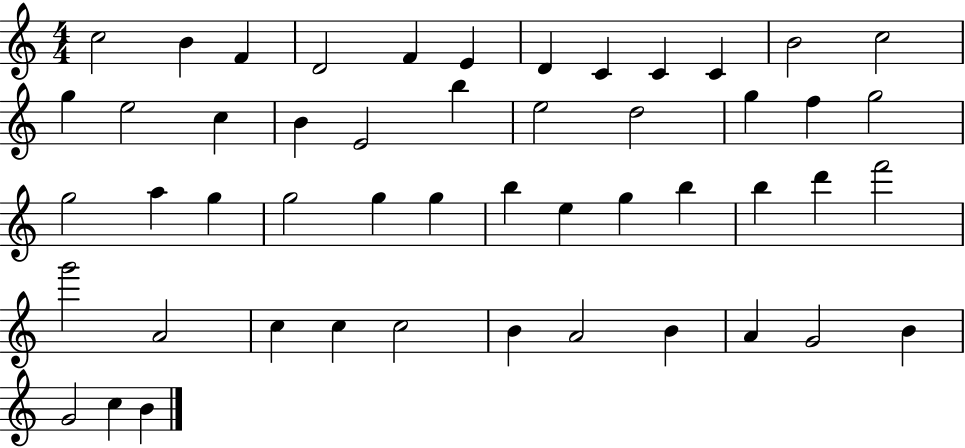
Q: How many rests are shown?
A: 0